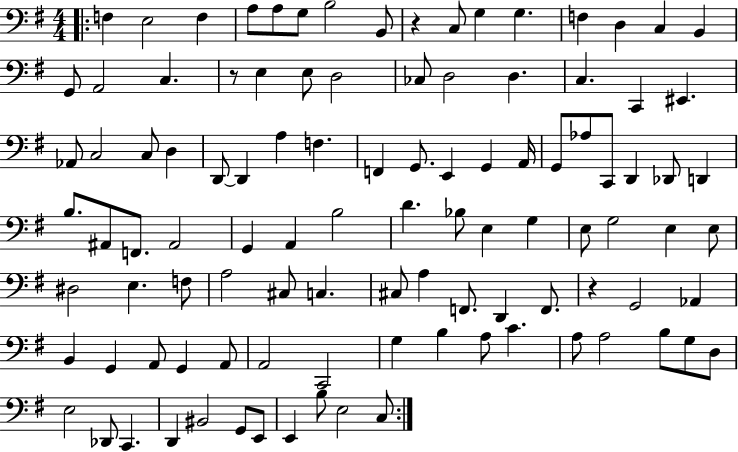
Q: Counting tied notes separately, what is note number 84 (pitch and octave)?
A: A3